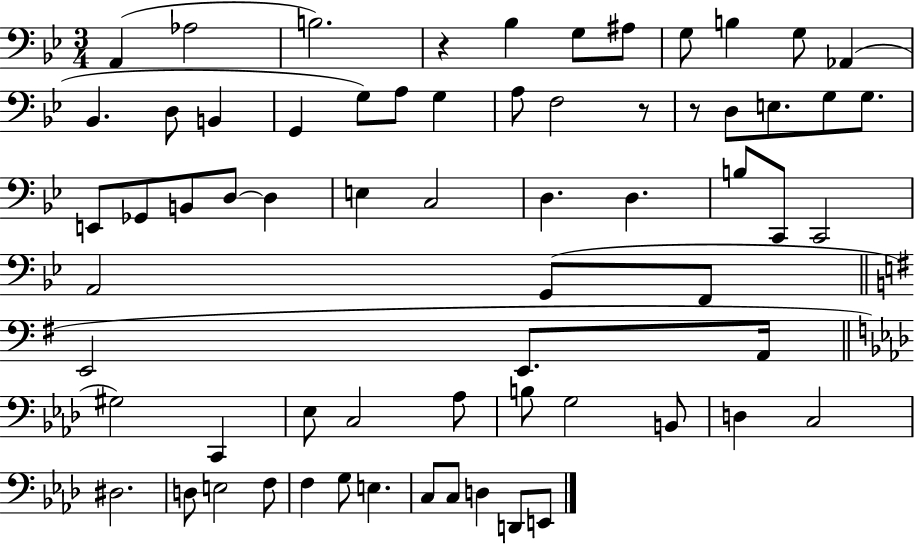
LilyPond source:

{
  \clef bass
  \numericTimeSignature
  \time 3/4
  \key bes \major
  a,4( aes2 | b2.) | r4 bes4 g8 ais8 | g8 b4 g8 aes,4( | \break bes,4. d8 b,4 | g,4 g8) a8 g4 | a8 f2 r8 | r8 d8 e8. g8 g8. | \break e,8 ges,8 b,8 d8~ d4 | e4 c2 | d4. d4. | b8 c,8 c,2 | \break a,2 g,8( f,8 | \bar "||" \break \key e \minor e,2 e,8. a,16 | \bar "||" \break \key aes \major gis2) c,4 | ees8 c2 aes8 | b8 g2 b,8 | d4 c2 | \break dis2. | d8 e2 f8 | f4 g8 e4. | c8 c8 d4 d,8 e,8 | \break \bar "|."
}